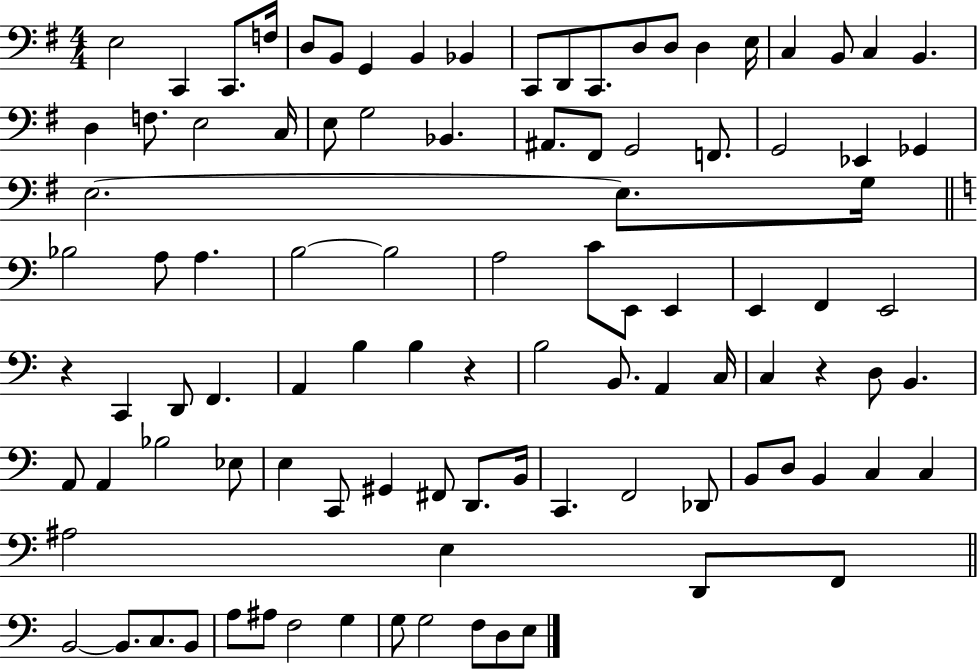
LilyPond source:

{
  \clef bass
  \numericTimeSignature
  \time 4/4
  \key g \major
  e2 c,4 c,8. f16 | d8 b,8 g,4 b,4 bes,4 | c,8 d,8 c,8. d8 d8 d4 e16 | c4 b,8 c4 b,4. | \break d4 f8. e2 c16 | e8 g2 bes,4. | ais,8. fis,8 g,2 f,8. | g,2 ees,4 ges,4 | \break e2.~ e8. g16 | \bar "||" \break \key a \minor bes2 a8 a4. | b2~ b2 | a2 c'8 e,8 e,4 | e,4 f,4 e,2 | \break r4 c,4 d,8 f,4. | a,4 b4 b4 r4 | b2 b,8. a,4 c16 | c4 r4 d8 b,4. | \break a,8 a,4 bes2 ees8 | e4 c,8 gis,4 fis,8 d,8. b,16 | c,4. f,2 des,8 | b,8 d8 b,4 c4 c4 | \break ais2 e4 d,8 f,8 | \bar "||" \break \key a \minor b,2~ b,8. c8. b,8 | a8 ais8 f2 g4 | g8 g2 f8 d8 e8 | \bar "|."
}